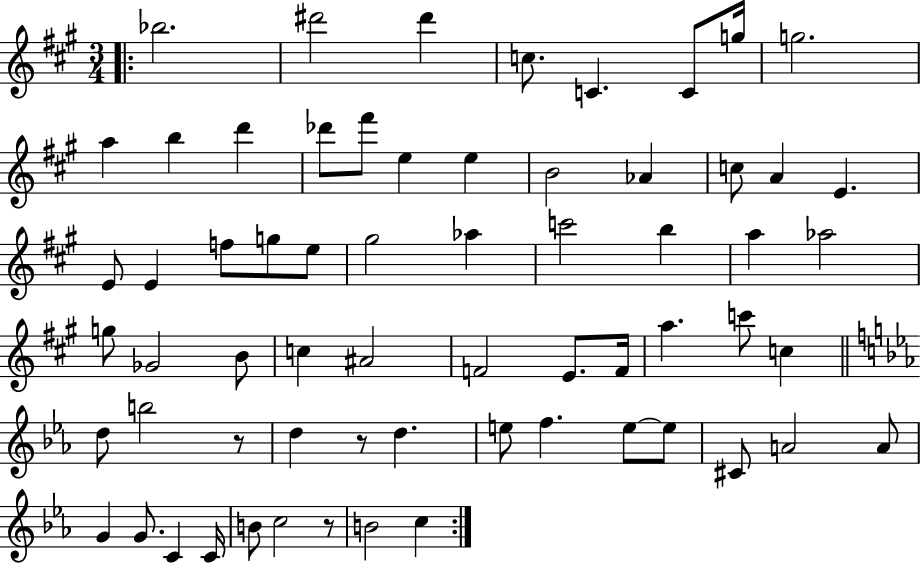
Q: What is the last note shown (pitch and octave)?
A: C5